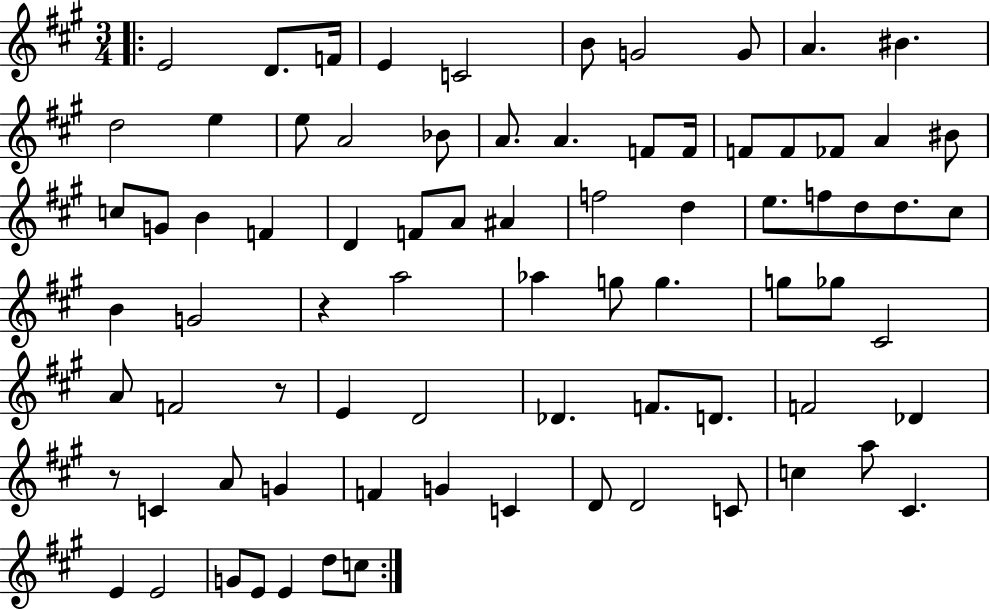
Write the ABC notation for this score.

X:1
T:
M:3/4
L:1/8
K:A
|: E4 D3/2 =F/2 | E2 =C4 | B =G4 =G | A3 ^B3 |
d4 e2 | e A4 _B | A3/2 A3 =F =F/2 | =F =F _F A2 ^B |
=c =G B2 =F2 | D2 =F A ^A2 | =f4 d2 | e3/2 =f d d3/2 c |
B2 =G4 | z2 a4 | _a2 =g =g3 | =g _g C4 |
A =F4 z | E2 D4 | _D3 =F3/2 =D3/2 | =F4 _D2 |
z =C2 A =G2 | =F2 =G2 =C2 | D D4 =C | =c2 a ^C3 |
E2 E4 | =G E E2 d =c :|